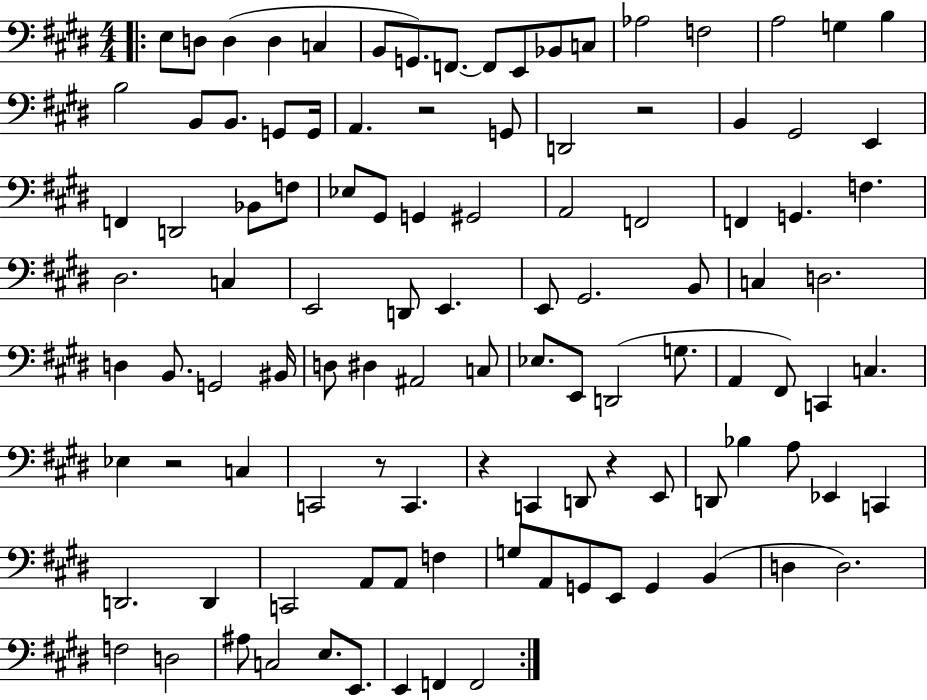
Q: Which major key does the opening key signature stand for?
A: E major